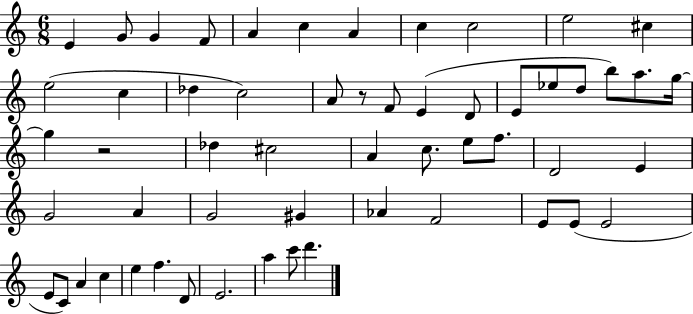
X:1
T:
M:6/8
L:1/8
K:C
E2 G G2 F | A2 c2 A2 | c2 c4 | e4 ^c2 |
(e4 c2 | _d2 c4) | A z F (E2 D | E _e d b) a3/2 g/2- |
g2 z4 | _d2 ^c4 | A2 c3/2 e f3/2 | D4 E2 |
G4 A2 | G4 ^G2 | _A2 F4 | E (E E4 |
E C) A2 c2 | e2 f3 D | E6 | a2 c' d'3 |]